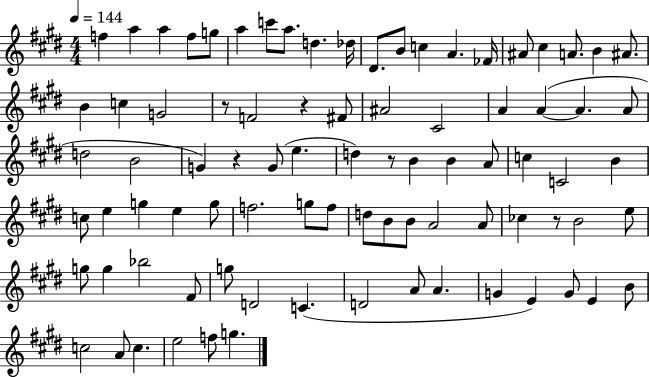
{
  \clef treble
  \numericTimeSignature
  \time 4/4
  \key e \major
  \tempo 4 = 144
  f''4 a''4 a''4 f''8 g''8 | a''4 c'''8 a''8. d''4. des''16 | dis'8. b'8 c''4 a'4. fes'16 | ais'8 cis''4 a'8. b'4 ais'8. | \break b'4 c''4 g'2 | r8 f'2 r4 fis'8 | ais'2 cis'2 | a'4 a'4~( a'4. a'8 | \break d''2 b'2 | g'4) r4 g'8( e''4. | d''4) r8 b'4 b'4 a'8 | c''4 c'2 b'4 | \break c''8 e''4 g''4 e''4 g''8 | f''2. g''8 f''8 | d''8 b'8 b'8 a'2 a'8 | ces''4 r8 b'2 e''8 | \break g''8 g''4 bes''2 fis'8 | g''8 d'2 c'4.( | d'2 a'8 a'4. | g'4 e'4) g'8 e'4 b'8 | \break c''2 a'8 c''4. | e''2 f''8 g''4. | \bar "|."
}